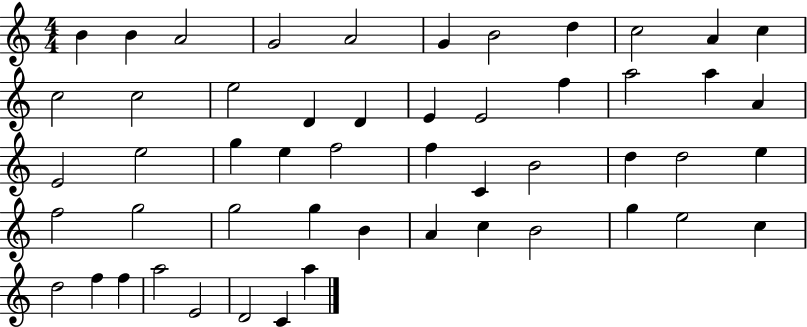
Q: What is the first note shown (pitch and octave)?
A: B4